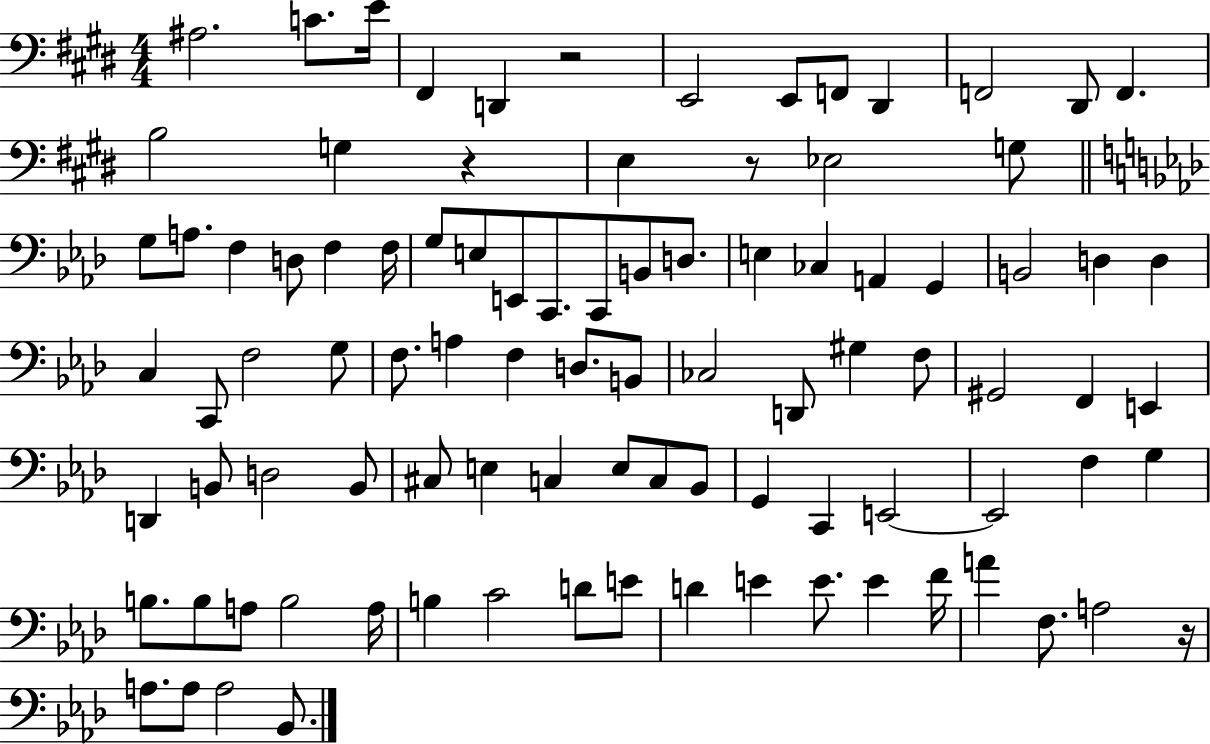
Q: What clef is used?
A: bass